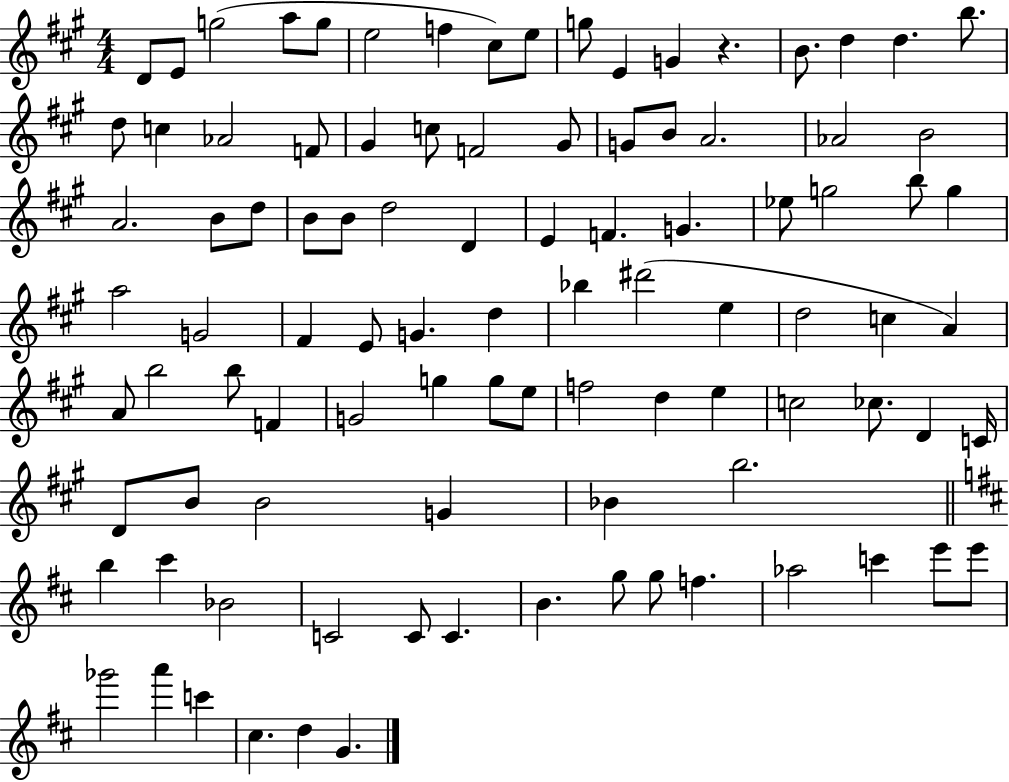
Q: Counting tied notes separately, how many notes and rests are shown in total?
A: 97